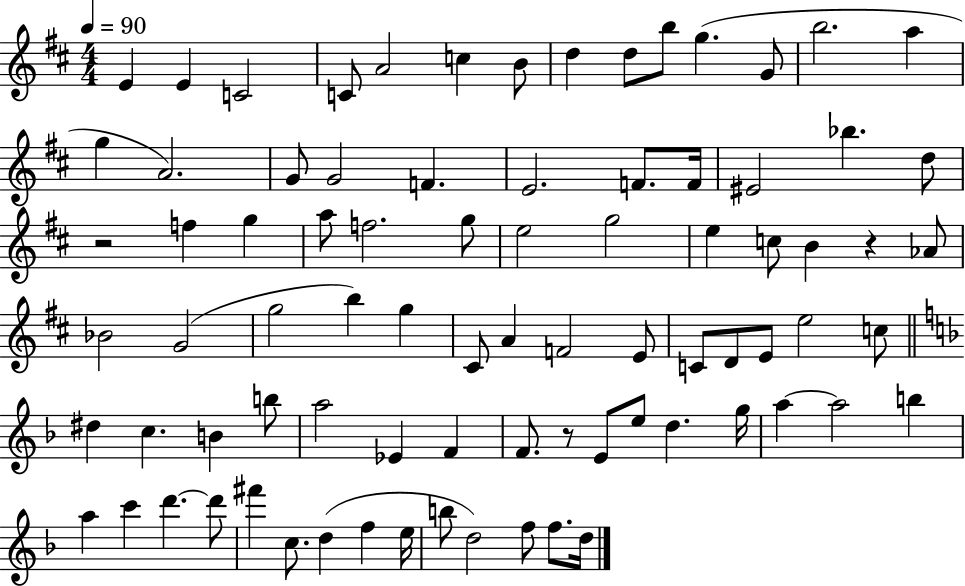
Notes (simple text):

E4/q E4/q C4/h C4/e A4/h C5/q B4/e D5/q D5/e B5/e G5/q. G4/e B5/h. A5/q G5/q A4/h. G4/e G4/h F4/q. E4/h. F4/e. F4/s E#4/h Bb5/q. D5/e R/h F5/q G5/q A5/e F5/h. G5/e E5/h G5/h E5/q C5/e B4/q R/q Ab4/e Bb4/h G4/h G5/h B5/q G5/q C#4/e A4/q F4/h E4/e C4/e D4/e E4/e E5/h C5/e D#5/q C5/q. B4/q B5/e A5/h Eb4/q F4/q F4/e. R/e E4/e E5/e D5/q. G5/s A5/q A5/h B5/q A5/q C6/q D6/q. D6/e F#6/q C5/e. D5/q F5/q E5/s B5/e D5/h F5/e F5/e. D5/s